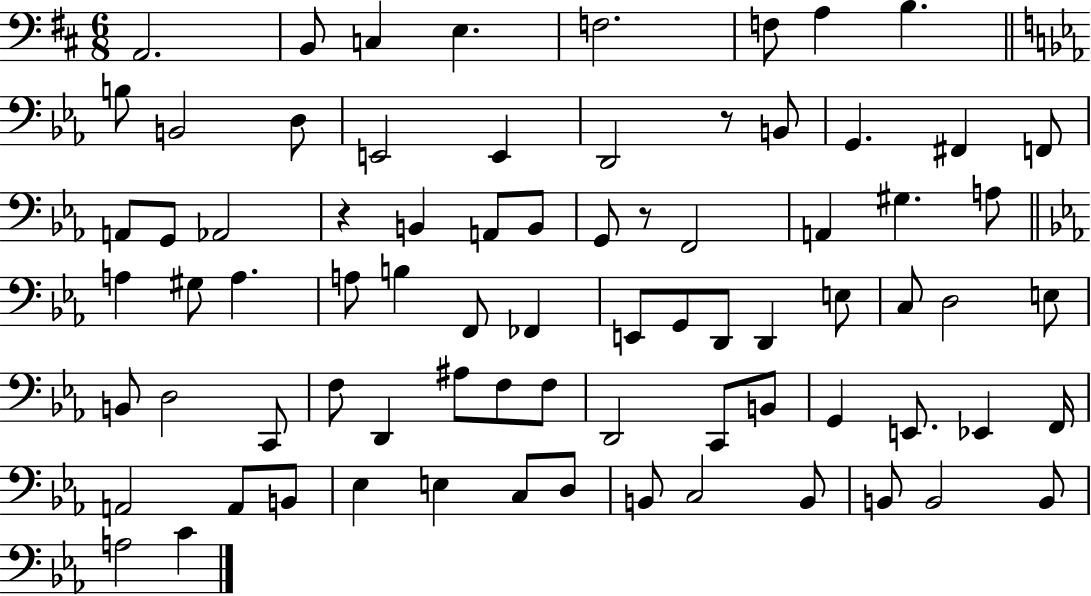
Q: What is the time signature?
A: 6/8